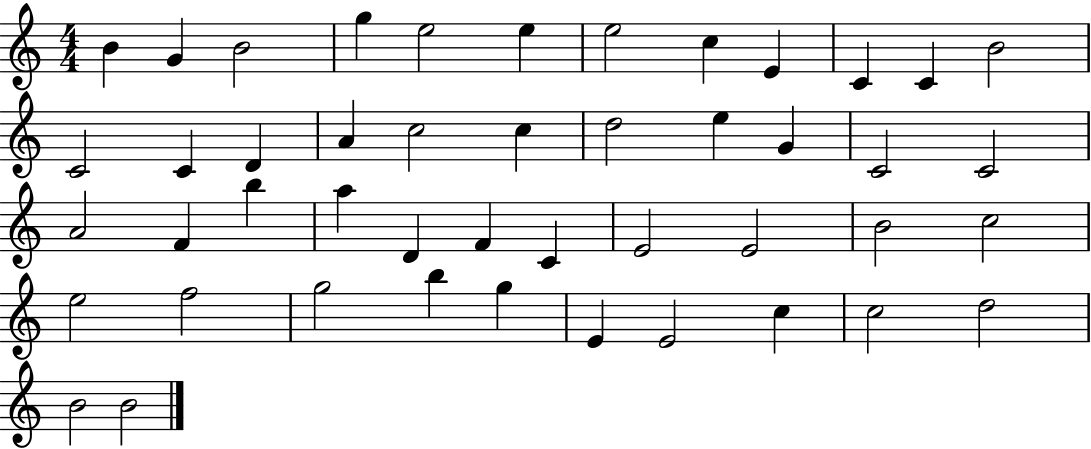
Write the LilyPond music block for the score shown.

{
  \clef treble
  \numericTimeSignature
  \time 4/4
  \key c \major
  b'4 g'4 b'2 | g''4 e''2 e''4 | e''2 c''4 e'4 | c'4 c'4 b'2 | \break c'2 c'4 d'4 | a'4 c''2 c''4 | d''2 e''4 g'4 | c'2 c'2 | \break a'2 f'4 b''4 | a''4 d'4 f'4 c'4 | e'2 e'2 | b'2 c''2 | \break e''2 f''2 | g''2 b''4 g''4 | e'4 e'2 c''4 | c''2 d''2 | \break b'2 b'2 | \bar "|."
}